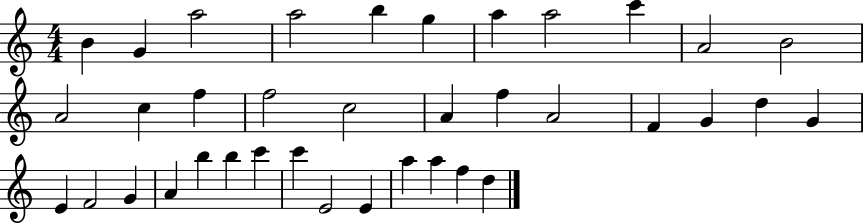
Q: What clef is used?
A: treble